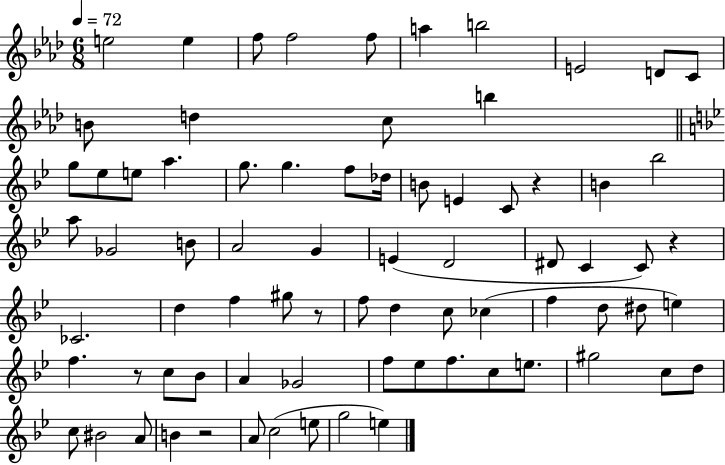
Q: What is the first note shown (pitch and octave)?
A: E5